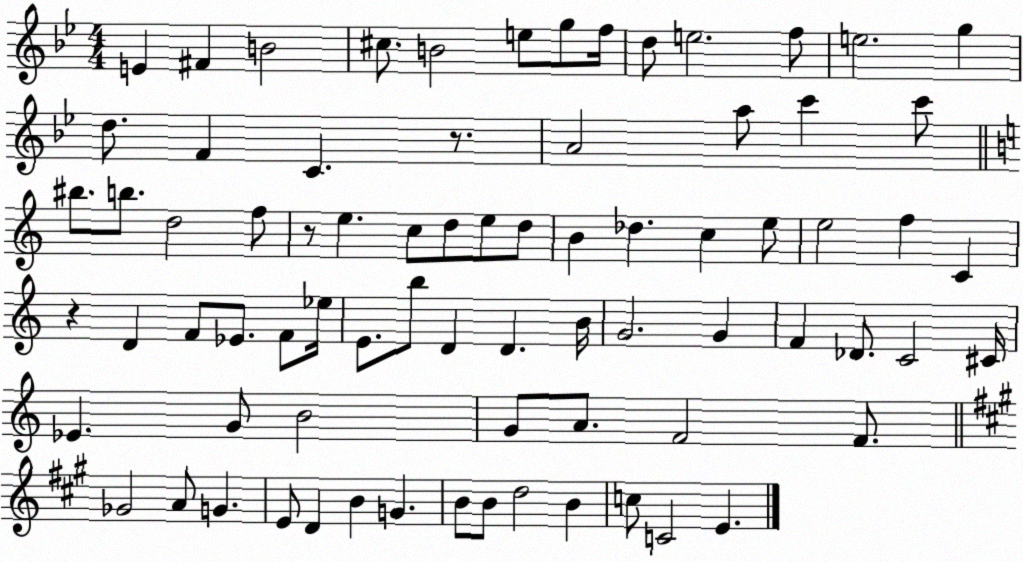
X:1
T:
M:4/4
L:1/8
K:Bb
=E2 ^F2 =B4 | ^c3/2 =B4 =e g f/2 | d =e6 f | =e6 g2 |
d3/2 F2 C3 z3/2 | A4 a c'2 c' ||
K:C
^b3/2 =b3/2 d4 f | z e3 c d e d | B2 _d3 c2 e | e4 f2 C2 |
z2 D2 F _E3/2 F _e/2 | E3/2 b D2 D3 B/2 | G6 G2 | F2 _D3/2 C4 ^C/2 |
_E3 G B4 | G A3/2 F4 F3/2 ||
K:A
_G4 A =G3 | E D2 B2 =G3 | B B d4 B2 | =c =C4 E3 |]